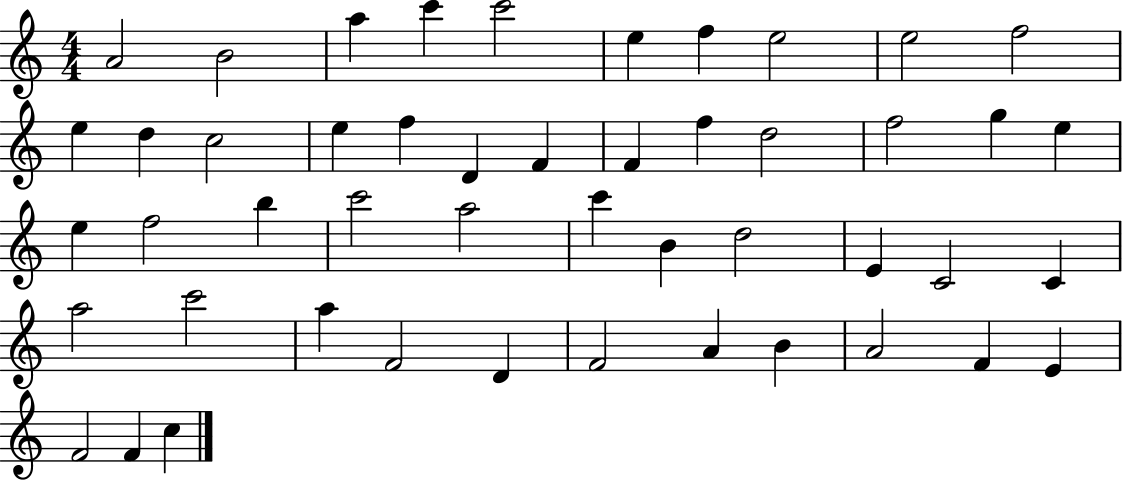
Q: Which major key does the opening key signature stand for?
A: C major